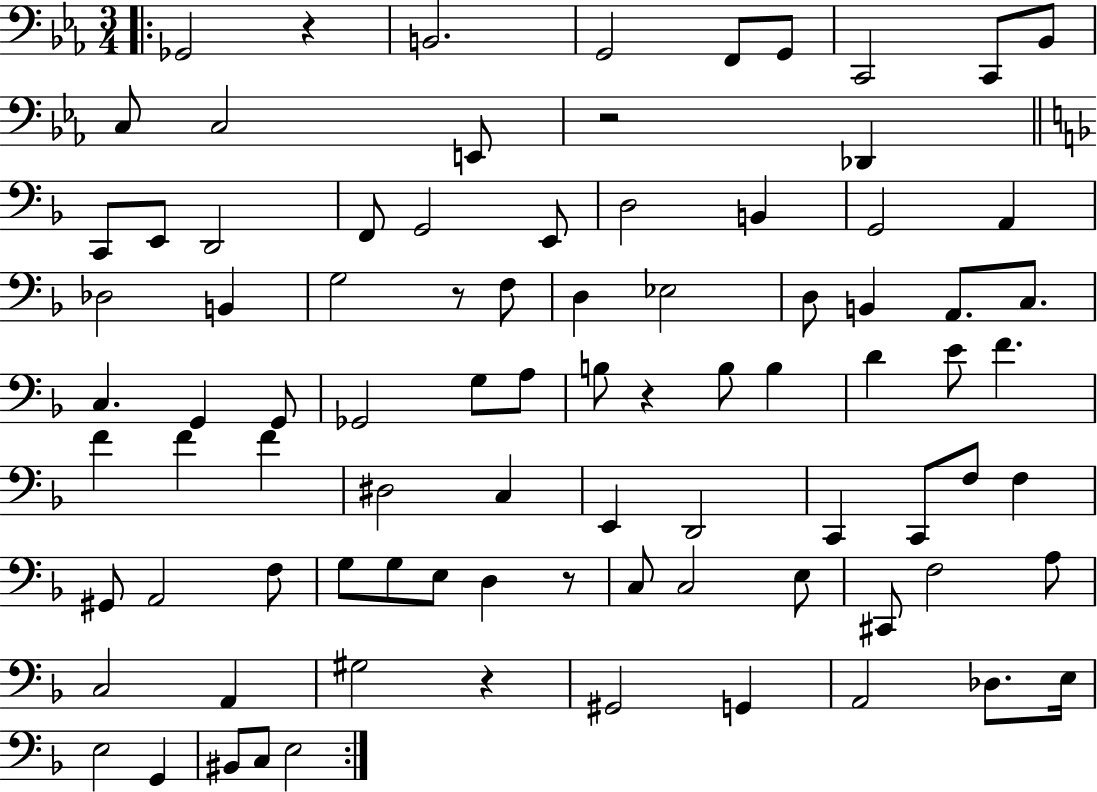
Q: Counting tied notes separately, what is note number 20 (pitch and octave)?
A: B2